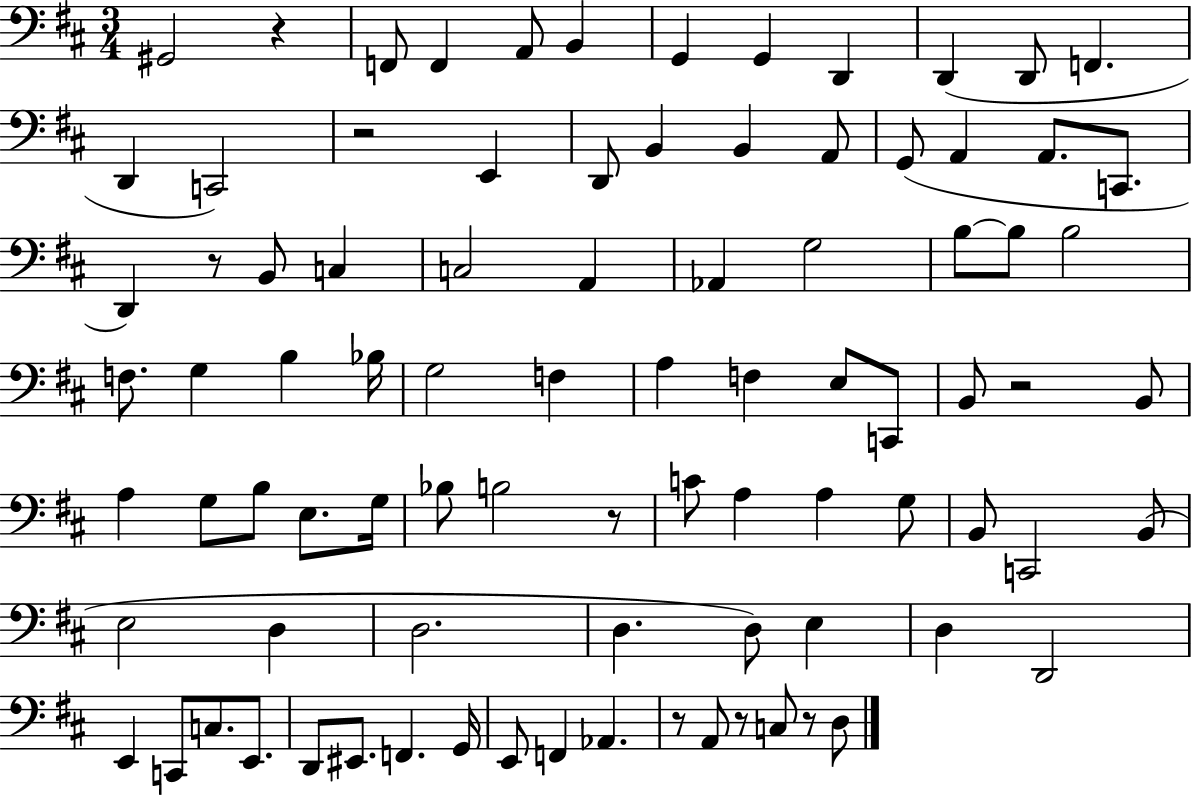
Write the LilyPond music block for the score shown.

{
  \clef bass
  \numericTimeSignature
  \time 3/4
  \key d \major
  gis,2 r4 | f,8 f,4 a,8 b,4 | g,4 g,4 d,4 | d,4( d,8 f,4. | \break d,4 c,2) | r2 e,4 | d,8 b,4 b,4 a,8 | g,8( a,4 a,8. c,8. | \break d,4) r8 b,8 c4 | c2 a,4 | aes,4 g2 | b8~ b8 b2 | \break f8. g4 b4 bes16 | g2 f4 | a4 f4 e8 c,8 | b,8 r2 b,8 | \break a4 g8 b8 e8. g16 | bes8 b2 r8 | c'8 a4 a4 g8 | b,8 c,2 b,8( | \break e2 d4 | d2. | d4. d8) e4 | d4 d,2 | \break e,4 c,8 c8. e,8. | d,8 eis,8. f,4. g,16 | e,8 f,4 aes,4. | r8 a,8 r8 c8 r8 d8 | \break \bar "|."
}